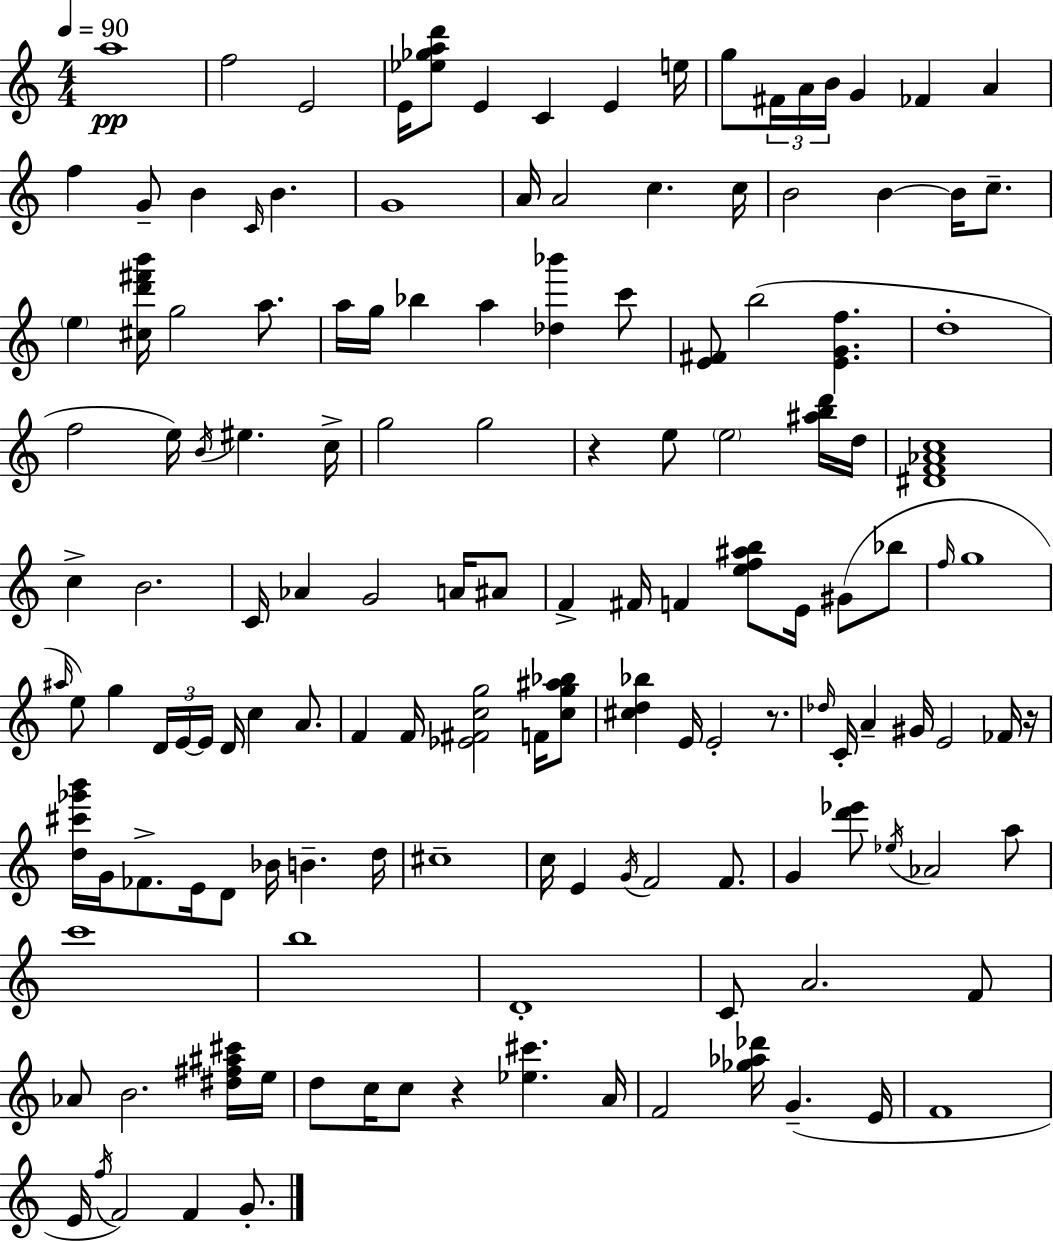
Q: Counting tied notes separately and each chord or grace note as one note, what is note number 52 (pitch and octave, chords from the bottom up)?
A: E5